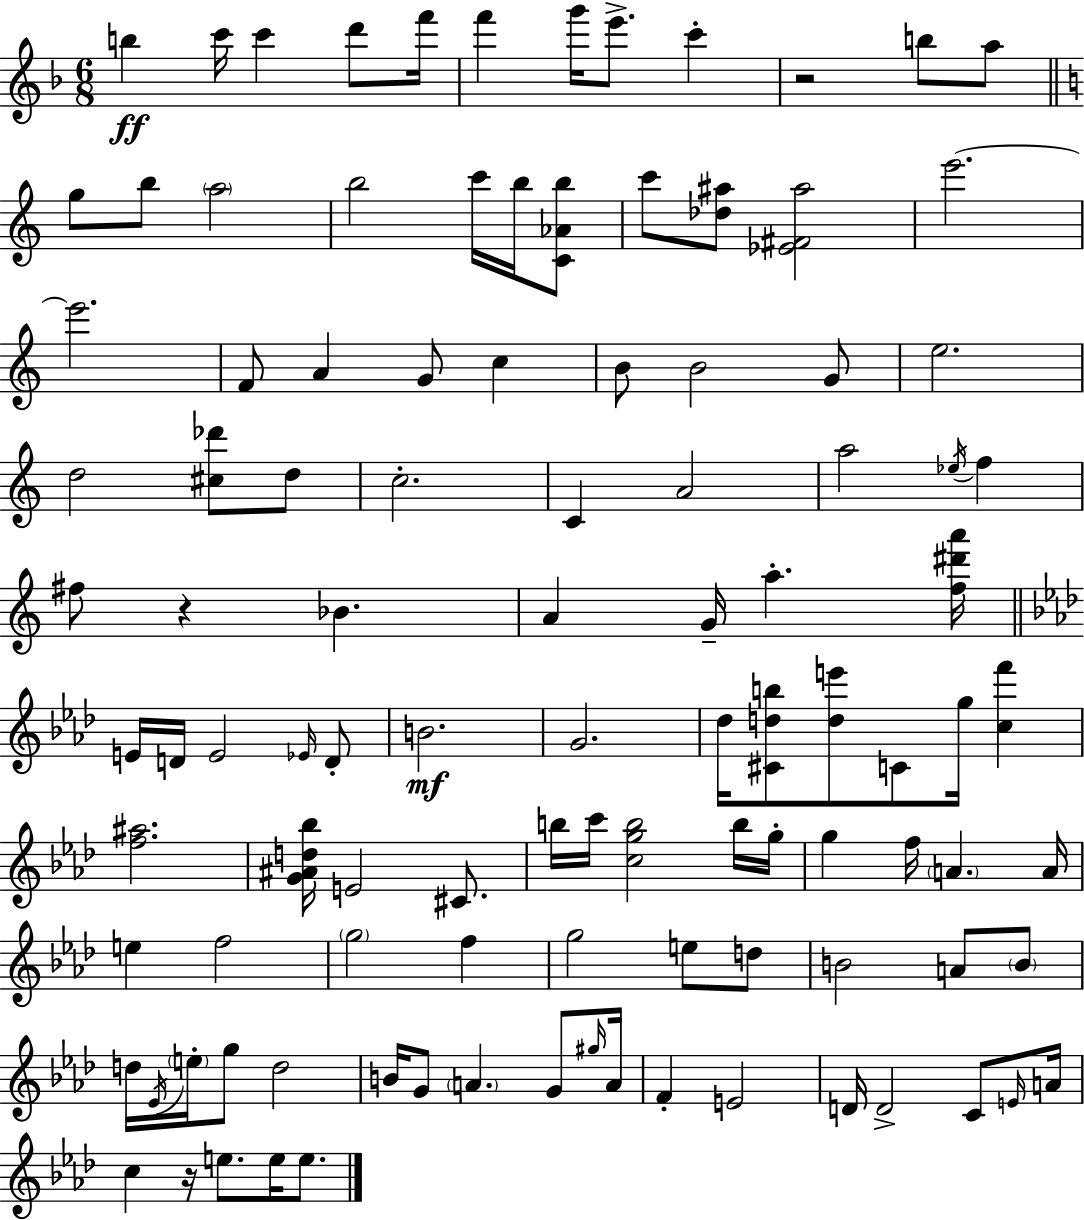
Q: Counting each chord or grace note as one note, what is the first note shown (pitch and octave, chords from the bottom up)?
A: B5